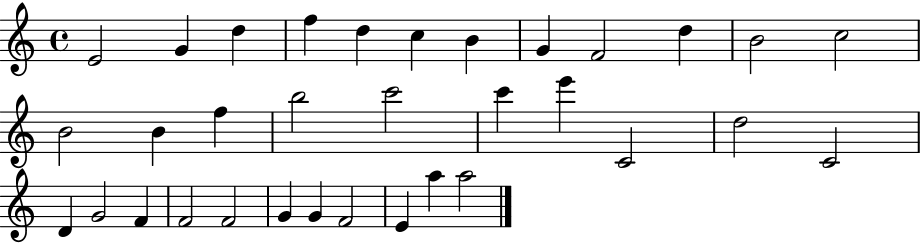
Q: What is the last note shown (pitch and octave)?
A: A5